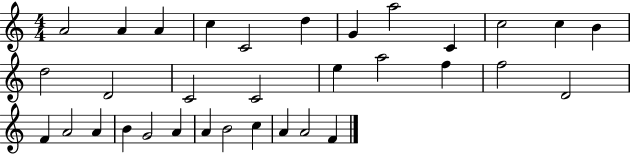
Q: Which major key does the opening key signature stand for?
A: C major